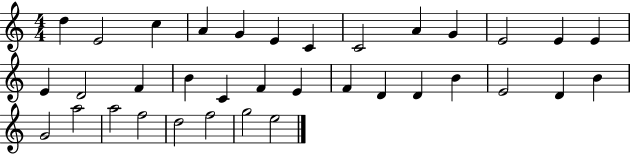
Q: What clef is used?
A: treble